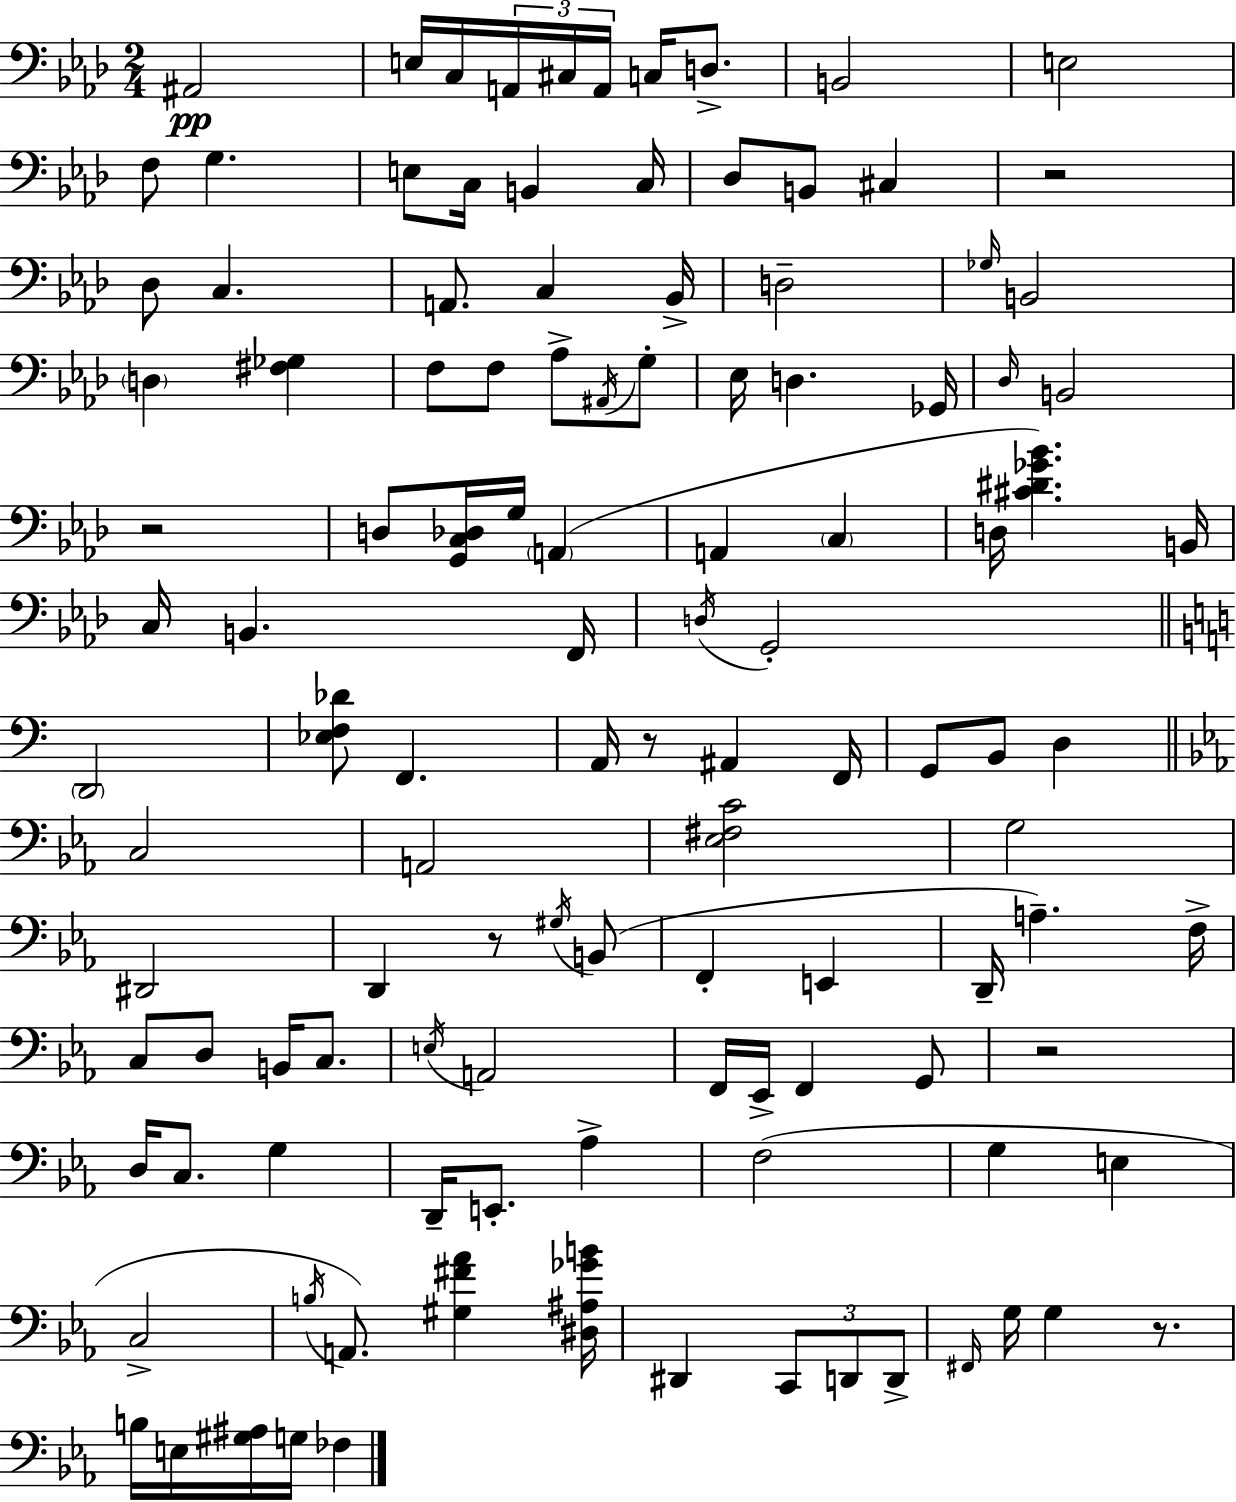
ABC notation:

X:1
T:
M:2/4
L:1/8
K:Ab clef=bass
!pp!^A,,4 | =E,/2 C,/2 (3=A,,/2 ^C,/2 =A,,/2 =C,/2 !accent!=D,3/2 | =B,,4 | =E,4 |
F, G,3 | =E, C,/2 =B,,2 C,/2 | D, =B,, ^C,2 | z4 |
D, C,3 | =A,,3/2 C,2 !accent!B,,/2 | !tenuto!=D,4 | {_G,/2} =B,,4 |
=D,2 [^F,_G,]2 | F, F, !accent!A, {/^A,,/2} .G, | E,/2 =D,3 _G,,/2 | {D,/2} =B,,4 |
z4 | =D, [G,,C,_D,]/2 G,/2 (=A,,2 | =A,,2 C,2 | =D,/2 [^C^D_GB]3) =B,,/2 |
C,/2 =B,,3 F,,/2 | {/=D,/2} .G,,4 ||
K:C clef=bass
D,,4 | [_E,F,_D] F,,3 | A,,/2 z ^A,,2 F,,/2 | G,, B,, D,2 ||
K:Eb clef=bass
C,4 | =A,,4 | [E,^F,C]4 | G,4 |
^D,,4 | D,,2 z {/^G,/2} (=B,, | .F,,2 =E,,2 | !tenuto!D,,/2 !tenuto!=A,3) !accent!F,/2 |
C, D, =B,,/2 C,3/2 | {/=E,/2} =A,,4 | F,,/2 !accent!E,,/2 F,,2 G,, | z4 |
D,/2 C,3/2 G,2 | !tenuto!D,,/2 .=E,,3/2 !accent!A,2 | (F,4 | G,2 =E,2 |
!accent!C,4 | {/=B,/2} =A,,3/2) [^G,^F_A]2 [^D,^A,_G=B]/2 | ^D,,2 (3C,, =D,, !accent!=D,, | {^F,,/2} G,/2 G,2 z3/2 |
=B,/2 =E,/2 [^G,^A,]/2 =G,/2 _F,2 |]